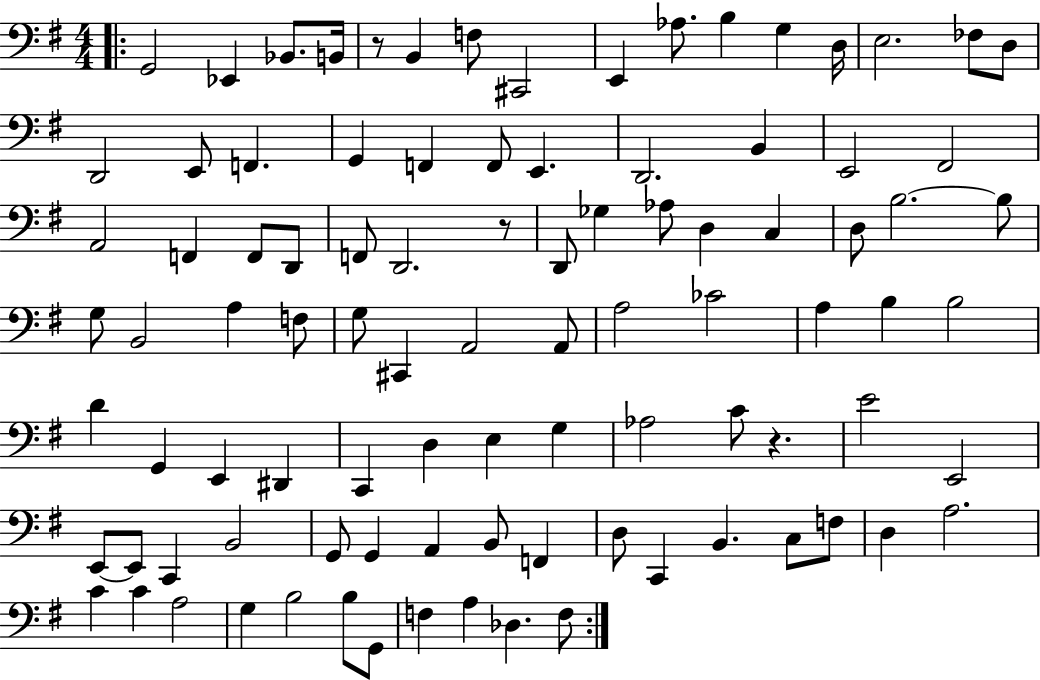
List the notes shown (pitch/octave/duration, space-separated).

G2/h Eb2/q Bb2/e. B2/s R/e B2/q F3/e C#2/h E2/q Ab3/e. B3/q G3/q D3/s E3/h. Fb3/e D3/e D2/h E2/e F2/q. G2/q F2/q F2/e E2/q. D2/h. B2/q E2/h F#2/h A2/h F2/q F2/e D2/e F2/e D2/h. R/e D2/e Gb3/q Ab3/e D3/q C3/q D3/e B3/h. B3/e G3/e B2/h A3/q F3/e G3/e C#2/q A2/h A2/e A3/h Cb4/h A3/q B3/q B3/h D4/q G2/q E2/q D#2/q C2/q D3/q E3/q G3/q Ab3/h C4/e R/q. E4/h E2/h E2/e E2/e C2/q B2/h G2/e G2/q A2/q B2/e F2/q D3/e C2/q B2/q. C3/e F3/e D3/q A3/h. C4/q C4/q A3/h G3/q B3/h B3/e G2/e F3/q A3/q Db3/q. F3/e